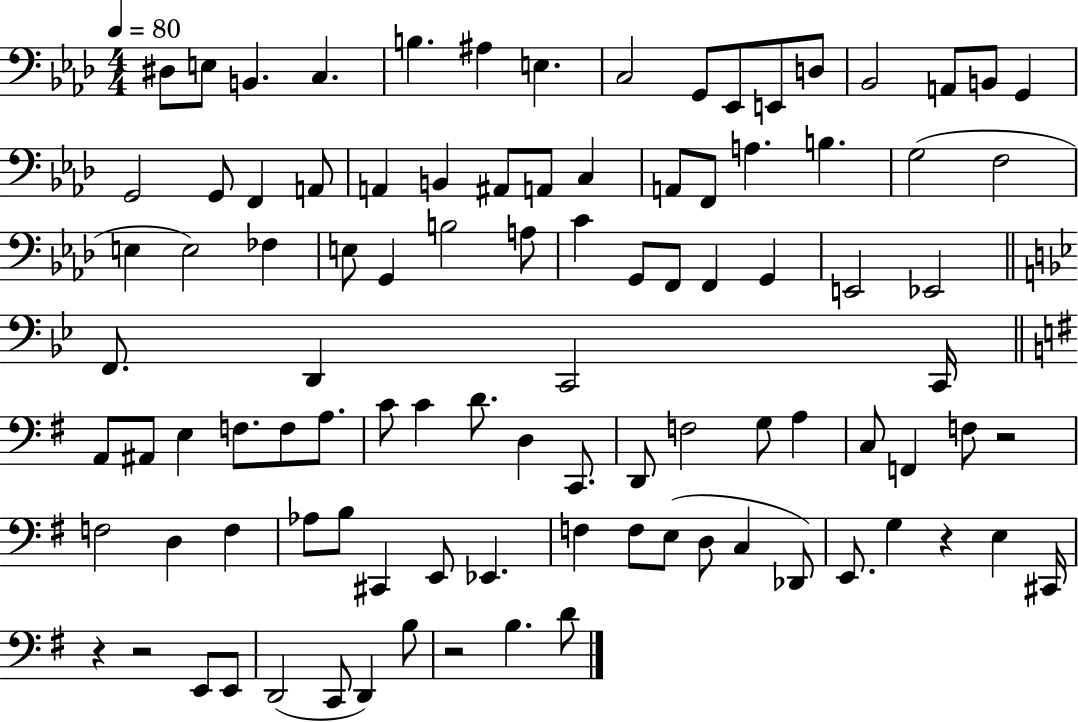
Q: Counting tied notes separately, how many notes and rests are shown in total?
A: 98